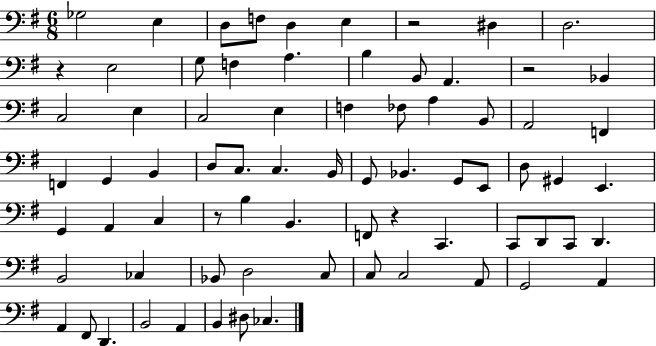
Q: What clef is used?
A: bass